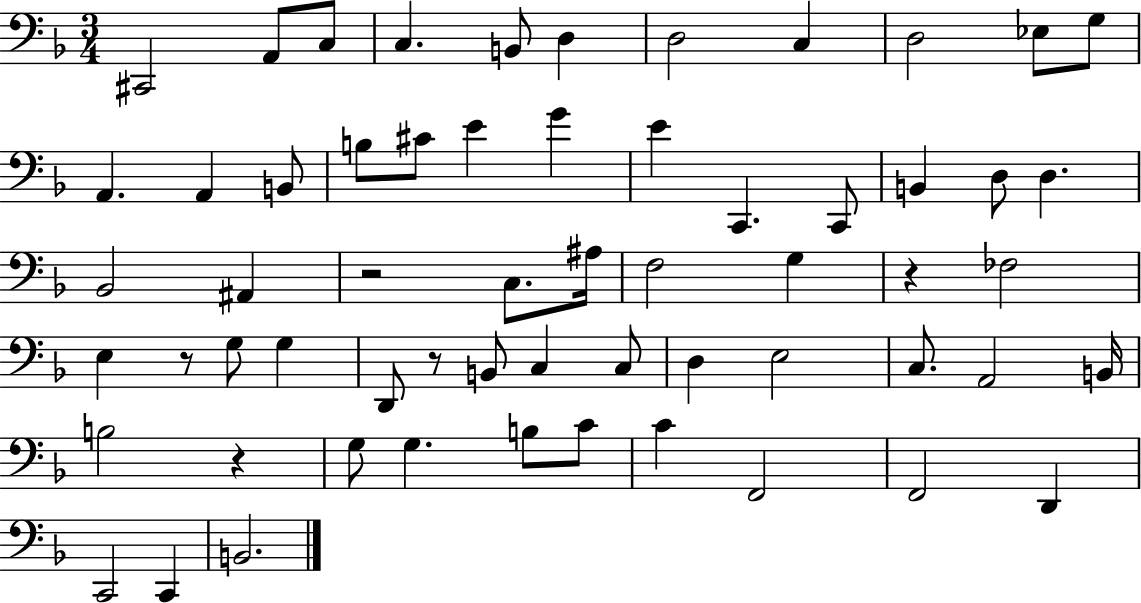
C#2/h A2/e C3/e C3/q. B2/e D3/q D3/h C3/q D3/h Eb3/e G3/e A2/q. A2/q B2/e B3/e C#4/e E4/q G4/q E4/q C2/q. C2/e B2/q D3/e D3/q. Bb2/h A#2/q R/h C3/e. A#3/s F3/h G3/q R/q Fb3/h E3/q R/e G3/e G3/q D2/e R/e B2/e C3/q C3/e D3/q E3/h C3/e. A2/h B2/s B3/h R/q G3/e G3/q. B3/e C4/e C4/q F2/h F2/h D2/q C2/h C2/q B2/h.